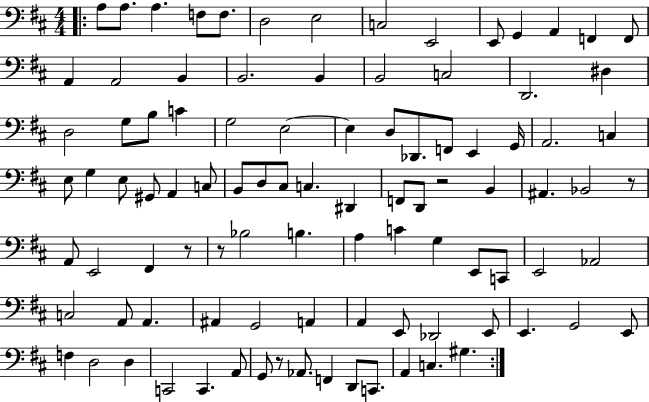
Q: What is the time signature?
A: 4/4